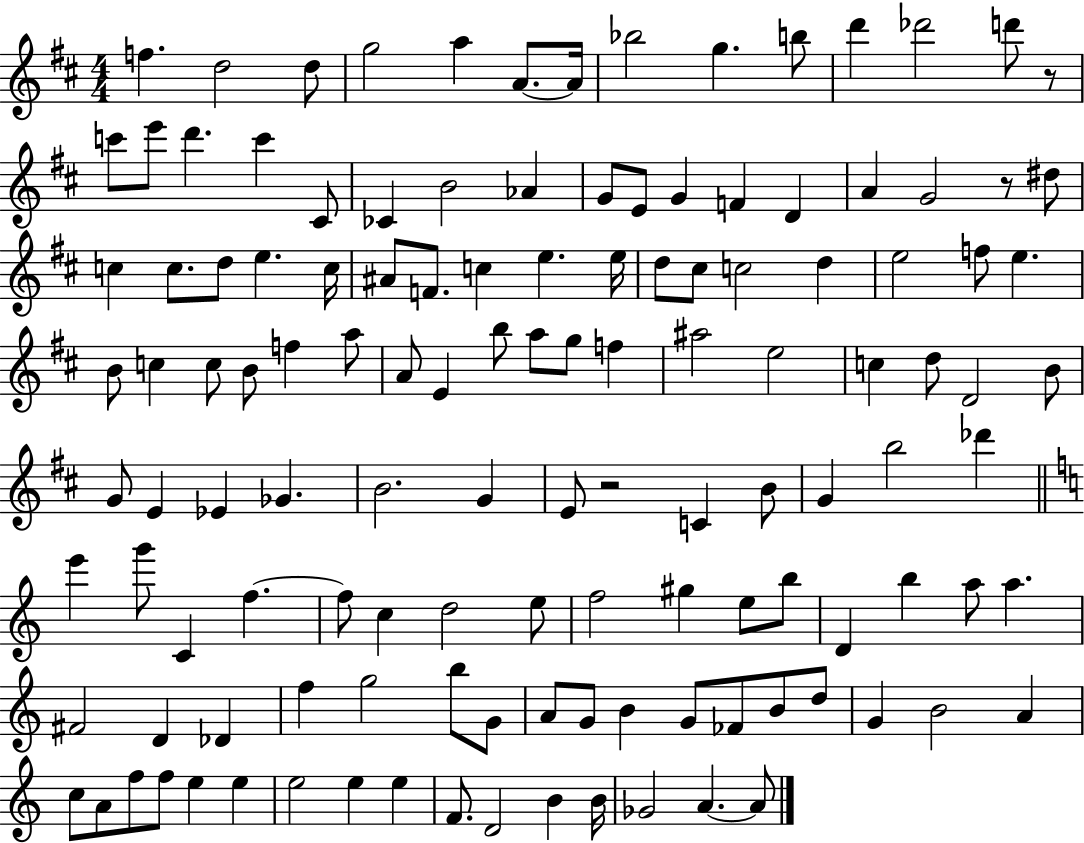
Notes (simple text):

F5/q. D5/h D5/e G5/h A5/q A4/e. A4/s Bb5/h G5/q. B5/e D6/q Db6/h D6/e R/e C6/e E6/e D6/q. C6/q C#4/e Cb4/q B4/h Ab4/q G4/e E4/e G4/q F4/q D4/q A4/q G4/h R/e D#5/e C5/q C5/e. D5/e E5/q. C5/s A#4/e F4/e. C5/q E5/q. E5/s D5/e C#5/e C5/h D5/q E5/h F5/e E5/q. B4/e C5/q C5/e B4/e F5/q A5/e A4/e E4/q B5/e A5/e G5/e F5/q A#5/h E5/h C5/q D5/e D4/h B4/e G4/e E4/q Eb4/q Gb4/q. B4/h. G4/q E4/e R/h C4/q B4/e G4/q B5/h Db6/q E6/q G6/e C4/q F5/q. F5/e C5/q D5/h E5/e F5/h G#5/q E5/e B5/e D4/q B5/q A5/e A5/q. F#4/h D4/q Db4/q F5/q G5/h B5/e G4/e A4/e G4/e B4/q G4/e Fb4/e B4/e D5/e G4/q B4/h A4/q C5/e A4/e F5/e F5/e E5/q E5/q E5/h E5/q E5/q F4/e. D4/h B4/q B4/s Gb4/h A4/q. A4/e